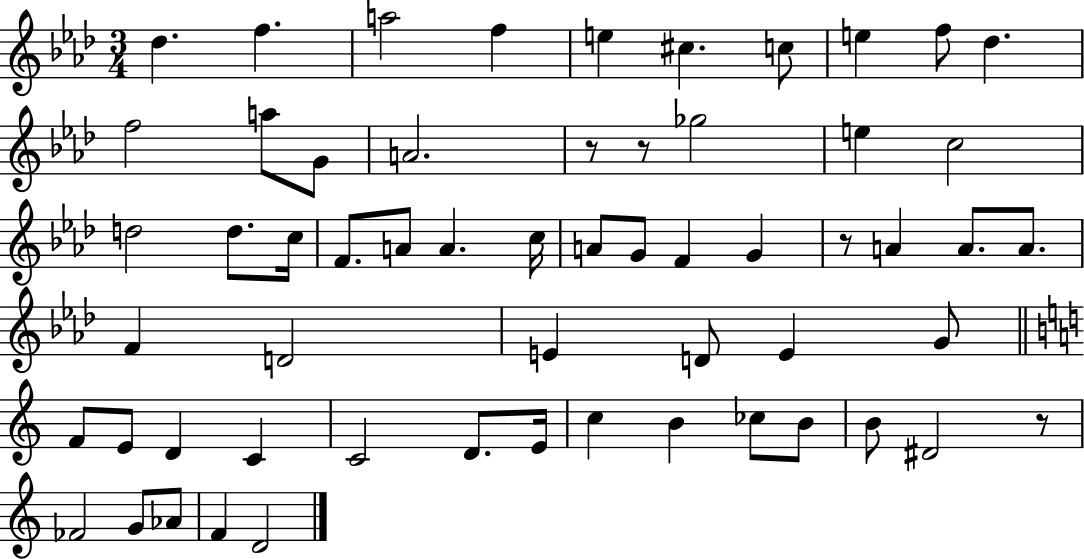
Db5/q. F5/q. A5/h F5/q E5/q C#5/q. C5/e E5/q F5/e Db5/q. F5/h A5/e G4/e A4/h. R/e R/e Gb5/h E5/q C5/h D5/h D5/e. C5/s F4/e. A4/e A4/q. C5/s A4/e G4/e F4/q G4/q R/e A4/q A4/e. A4/e. F4/q D4/h E4/q D4/e E4/q G4/e F4/e E4/e D4/q C4/q C4/h D4/e. E4/s C5/q B4/q Cb5/e B4/e B4/e D#4/h R/e Fb4/h G4/e Ab4/e F4/q D4/h